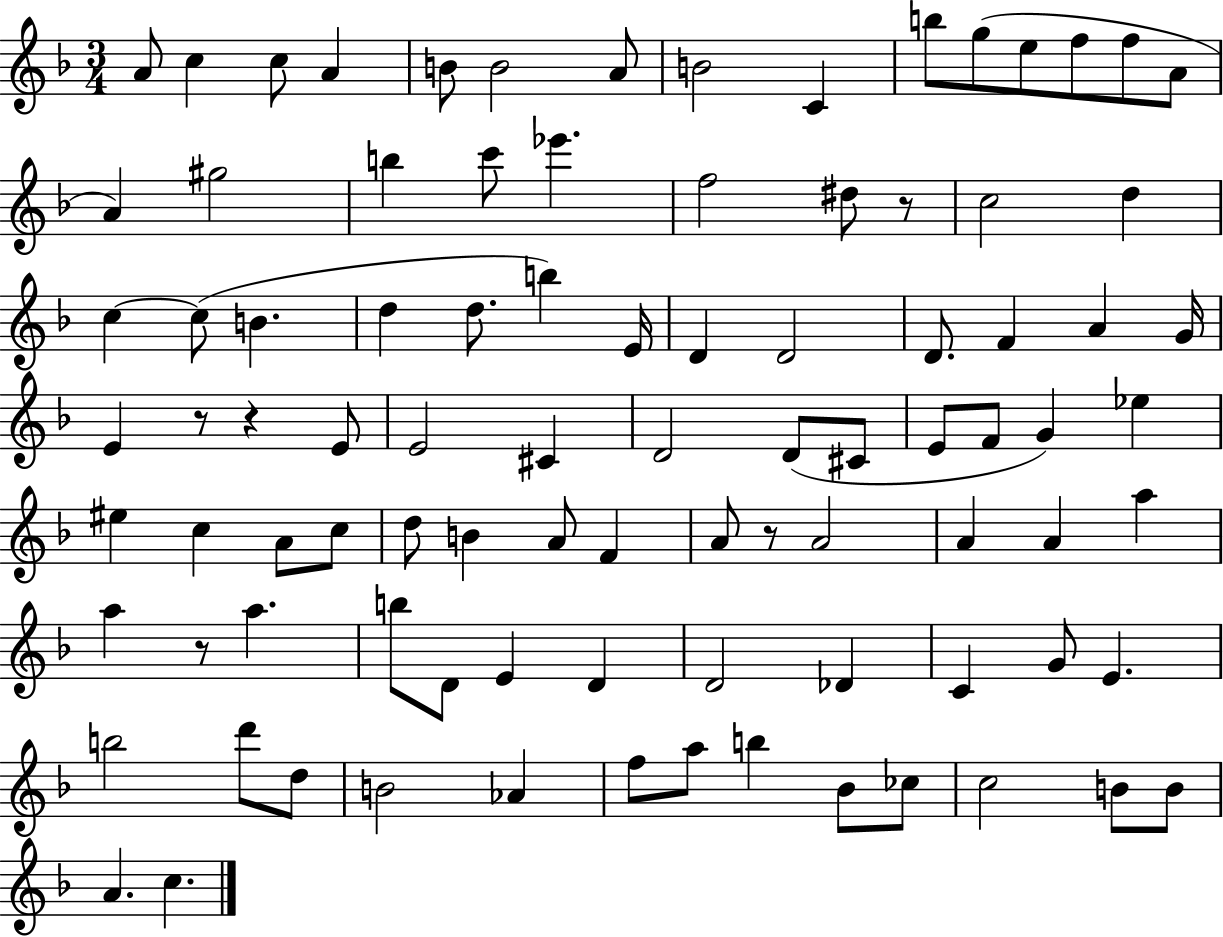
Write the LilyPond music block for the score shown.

{
  \clef treble
  \numericTimeSignature
  \time 3/4
  \key f \major
  a'8 c''4 c''8 a'4 | b'8 b'2 a'8 | b'2 c'4 | b''8 g''8( e''8 f''8 f''8 a'8 | \break a'4) gis''2 | b''4 c'''8 ees'''4. | f''2 dis''8 r8 | c''2 d''4 | \break c''4~ c''8( b'4. | d''4 d''8. b''4) e'16 | d'4 d'2 | d'8. f'4 a'4 g'16 | \break e'4 r8 r4 e'8 | e'2 cis'4 | d'2 d'8( cis'8 | e'8 f'8 g'4) ees''4 | \break eis''4 c''4 a'8 c''8 | d''8 b'4 a'8 f'4 | a'8 r8 a'2 | a'4 a'4 a''4 | \break a''4 r8 a''4. | b''8 d'8 e'4 d'4 | d'2 des'4 | c'4 g'8 e'4. | \break b''2 d'''8 d''8 | b'2 aes'4 | f''8 a''8 b''4 bes'8 ces''8 | c''2 b'8 b'8 | \break a'4. c''4. | \bar "|."
}